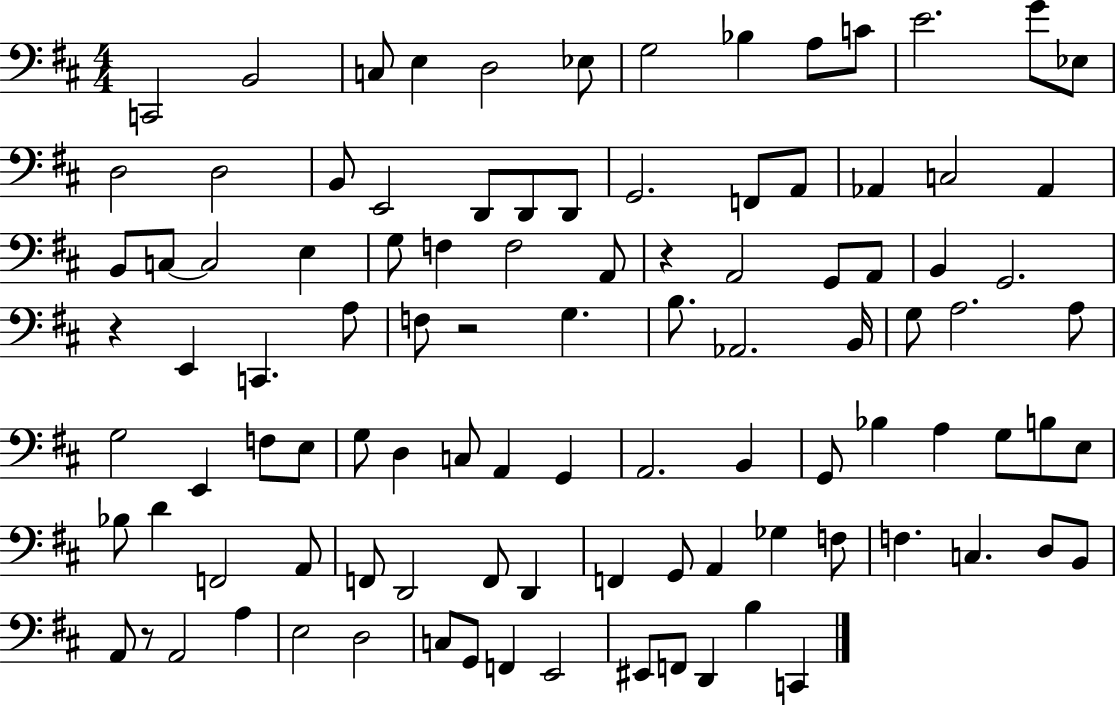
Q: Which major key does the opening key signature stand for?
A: D major